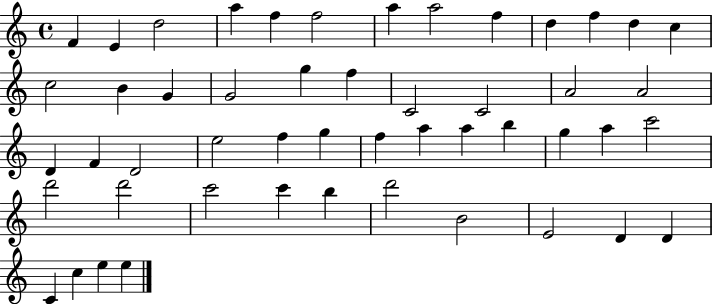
F4/q E4/q D5/h A5/q F5/q F5/h A5/q A5/h F5/q D5/q F5/q D5/q C5/q C5/h B4/q G4/q G4/h G5/q F5/q C4/h C4/h A4/h A4/h D4/q F4/q D4/h E5/h F5/q G5/q F5/q A5/q A5/q B5/q G5/q A5/q C6/h D6/h D6/h C6/h C6/q B5/q D6/h B4/h E4/h D4/q D4/q C4/q C5/q E5/q E5/q